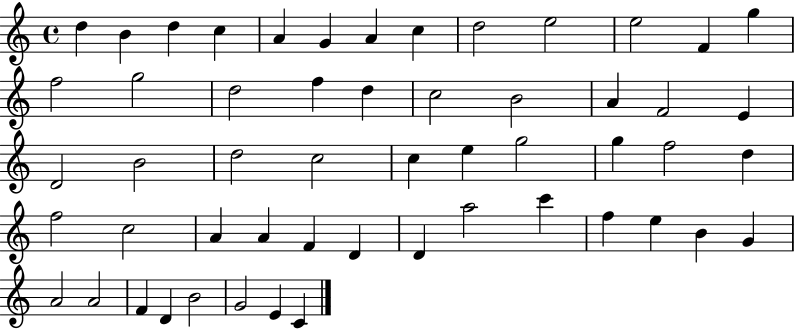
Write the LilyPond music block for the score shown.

{
  \clef treble
  \time 4/4
  \defaultTimeSignature
  \key c \major
  d''4 b'4 d''4 c''4 | a'4 g'4 a'4 c''4 | d''2 e''2 | e''2 f'4 g''4 | \break f''2 g''2 | d''2 f''4 d''4 | c''2 b'2 | a'4 f'2 e'4 | \break d'2 b'2 | d''2 c''2 | c''4 e''4 g''2 | g''4 f''2 d''4 | \break f''2 c''2 | a'4 a'4 f'4 d'4 | d'4 a''2 c'''4 | f''4 e''4 b'4 g'4 | \break a'2 a'2 | f'4 d'4 b'2 | g'2 e'4 c'4 | \bar "|."
}